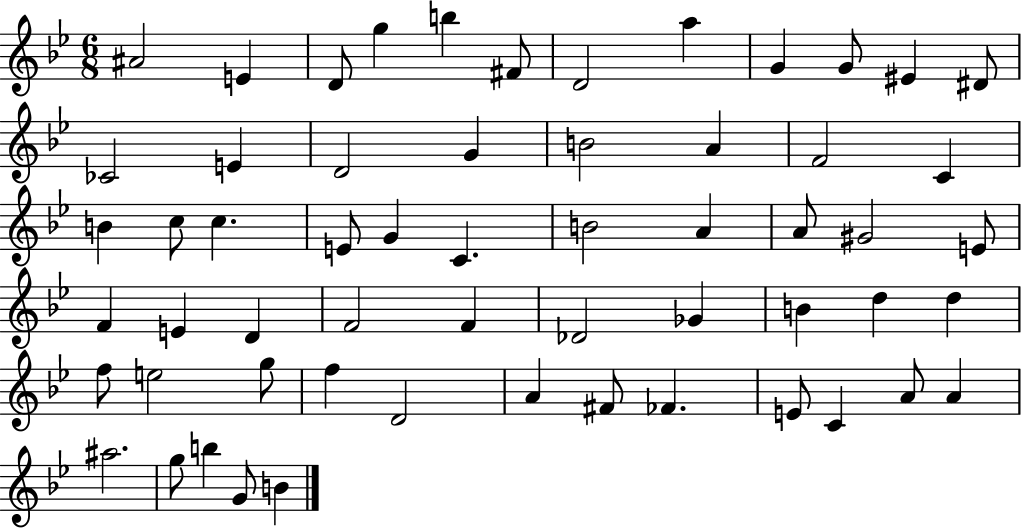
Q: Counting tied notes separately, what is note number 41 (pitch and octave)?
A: D5